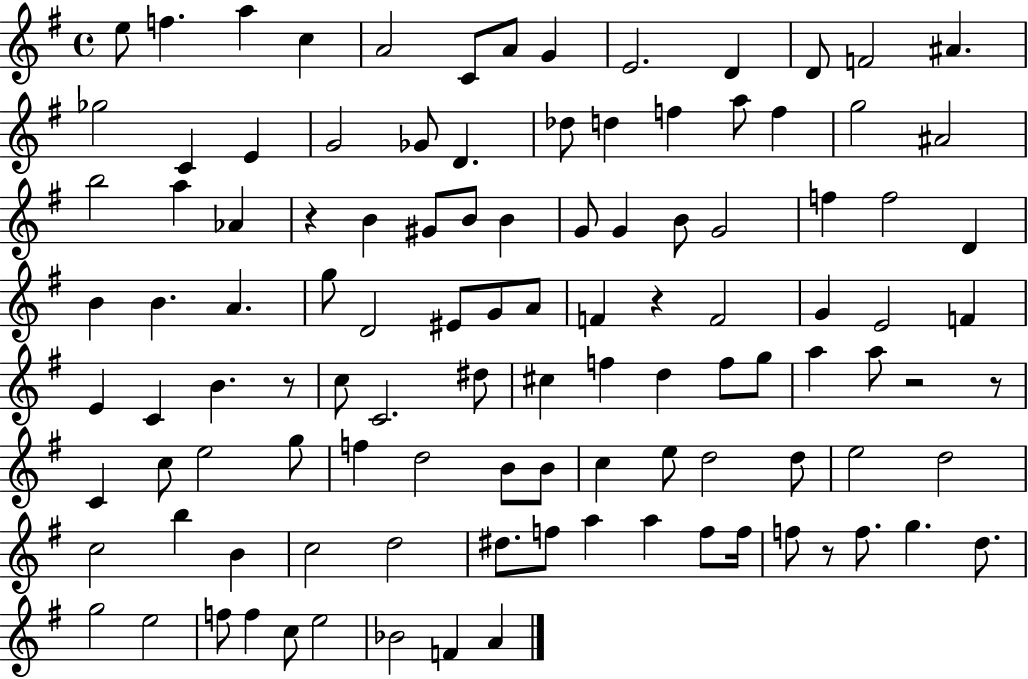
X:1
T:
M:C
L:1/8
K:G
e =f3 a2 c2 | A4 C A G2 | E6 D2 | D =F4 ^A3 |
_g4 C2 E2 | G4 _G D3 | _d =d2 =f2 a =f2 | g4 ^A4 |
b4 a2 _A2 | z2 B2 ^G B B2 | G G2 B G4 | =f2 =f4 D2 |
B2 B3 A3 | g D4 ^E G A | =F2 z2 =F4 | G2 E4 =F2 |
E2 C2 B3 z | c C6 ^d | ^c2 =f2 d2 =f g | a2 a z4 z |
C2 c e4 g | =f2 d4 B B | c2 e d4 d | e4 d4 |
c4 b2 B2 | c4 d4 | ^d3/2 =f a2 a2 =f =f/2 | =f z =f3/2 g3 d3/2 |
g4 e4 | =f =f2 c e4 | _B4 =F2 A2 |]